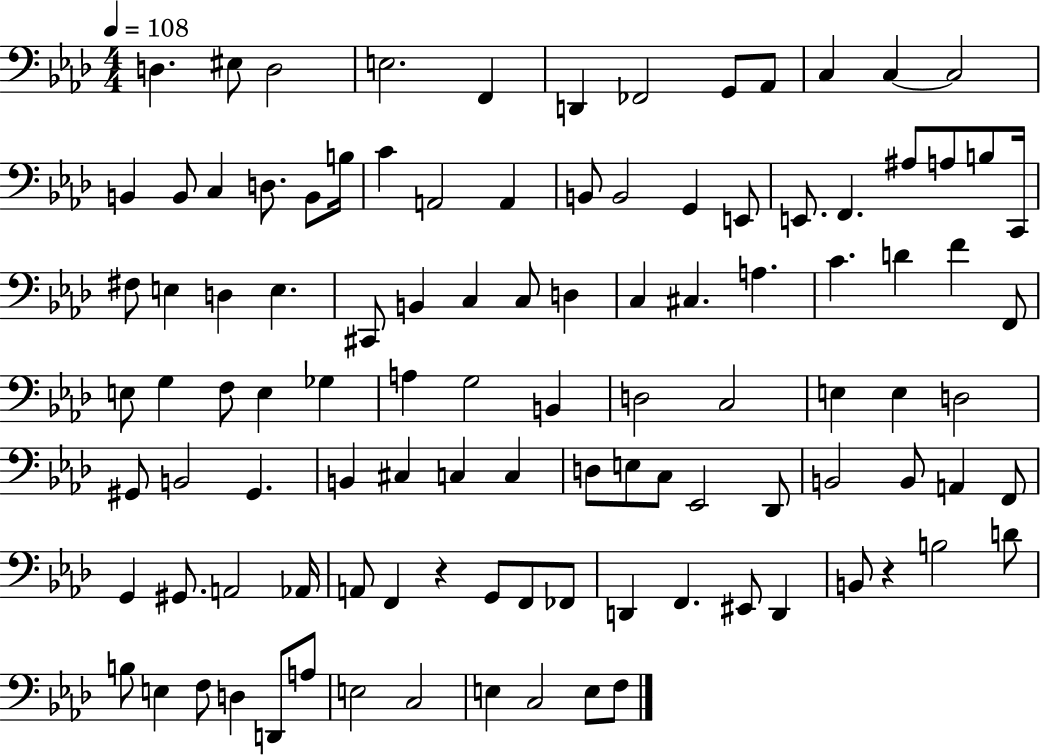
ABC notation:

X:1
T:
M:4/4
L:1/8
Q:1/4=108
K:Ab clef=bass
=D,3 ^E, =D,4 | =E,6 F,,2 | =D,,2 _F,,4 G,, A,, | C,2 C,2- C,4 |
=B,,2 =B,, C,2 =D,3/2 =B,, =B,/2 | C2 =A,,4 =A,,2 | =B,, =B,,4 G,,2 =E,, | =E,,3/2 F,,3 ^A, =A, =B, C,,/2 |
^F, =E,2 =D,2 =E,3 | ^C,, =B,,2 =C,2 =C, =D,2 | C,2 ^C,3 =A,3 | C3 =D2 F2 F,, |
=E, G,2 F, =E,2 _G,2 | =A,2 G,4 =B,,2 | =D,4 C,4 | =E,2 =E,2 =D,4 |
^G,, =B,,4 ^G,,3 | =B,,2 ^C,2 =C,2 =C,2 | =D, =E, C, _E,,4 _D,, | =B,,4 =B,, =A,,2 F,, |
G,,2 ^G,,3/2 =A,,4 _A,,/2 | =A,, F,,2 z2 G,, F,, _F,, | =D,,2 F,,3 ^E,, =D,,2 | =B,, z2 =B,4 =D |
=B, =E,2 F, =D,2 =D,, =A, | =E,4 C,4 | =E,2 C,4 =E, F, |]